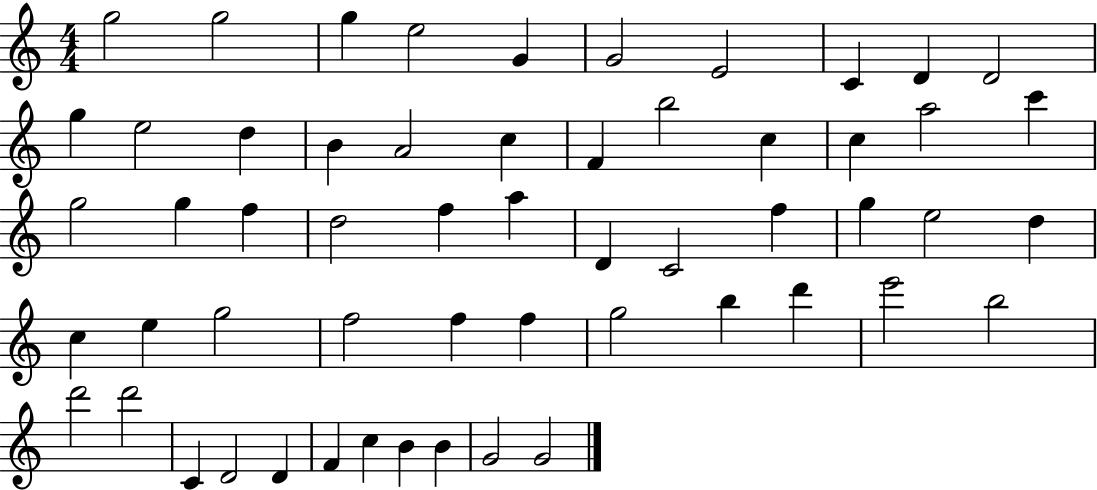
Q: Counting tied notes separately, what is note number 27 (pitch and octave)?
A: F5